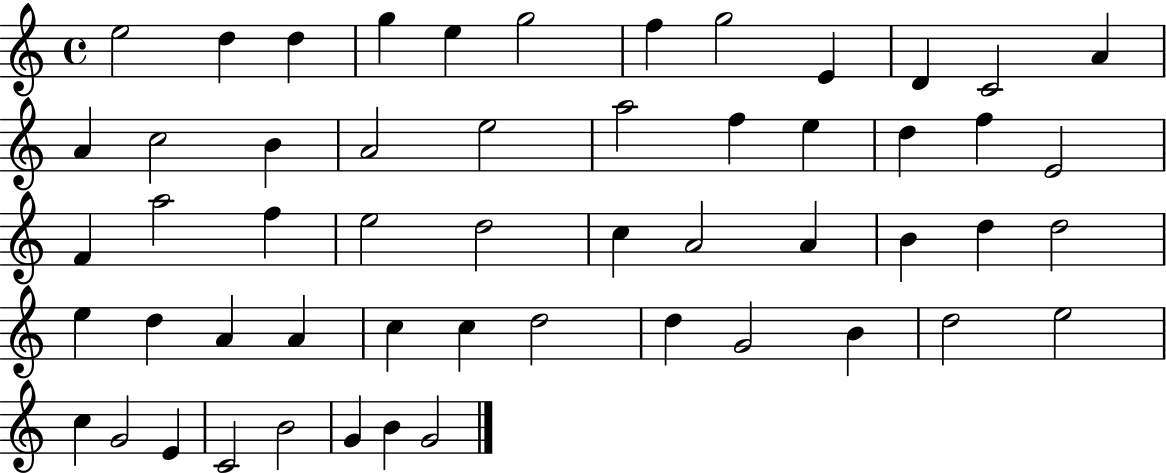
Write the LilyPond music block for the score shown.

{
  \clef treble
  \time 4/4
  \defaultTimeSignature
  \key c \major
  e''2 d''4 d''4 | g''4 e''4 g''2 | f''4 g''2 e'4 | d'4 c'2 a'4 | \break a'4 c''2 b'4 | a'2 e''2 | a''2 f''4 e''4 | d''4 f''4 e'2 | \break f'4 a''2 f''4 | e''2 d''2 | c''4 a'2 a'4 | b'4 d''4 d''2 | \break e''4 d''4 a'4 a'4 | c''4 c''4 d''2 | d''4 g'2 b'4 | d''2 e''2 | \break c''4 g'2 e'4 | c'2 b'2 | g'4 b'4 g'2 | \bar "|."
}